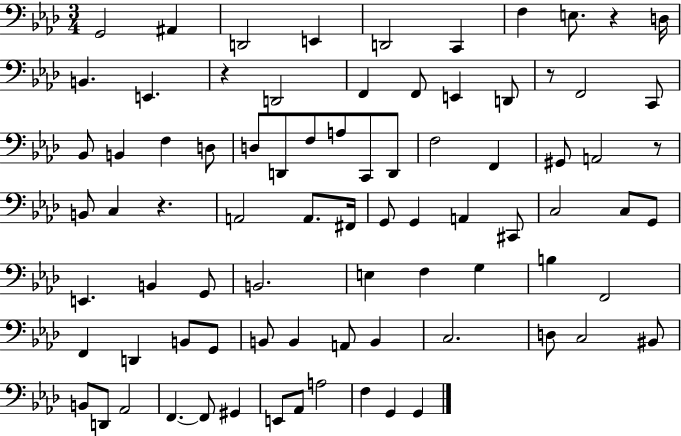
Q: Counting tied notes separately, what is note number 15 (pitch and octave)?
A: E2